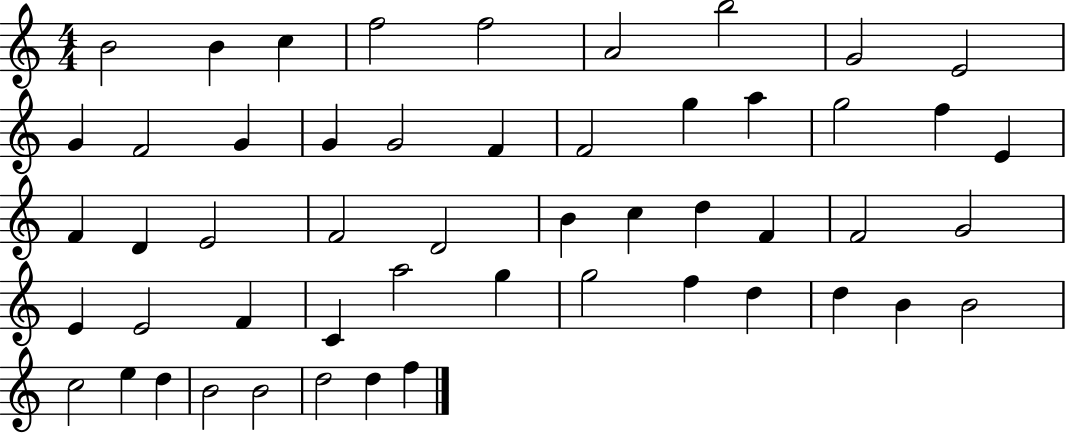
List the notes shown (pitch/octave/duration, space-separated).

B4/h B4/q C5/q F5/h F5/h A4/h B5/h G4/h E4/h G4/q F4/h G4/q G4/q G4/h F4/q F4/h G5/q A5/q G5/h F5/q E4/q F4/q D4/q E4/h F4/h D4/h B4/q C5/q D5/q F4/q F4/h G4/h E4/q E4/h F4/q C4/q A5/h G5/q G5/h F5/q D5/q D5/q B4/q B4/h C5/h E5/q D5/q B4/h B4/h D5/h D5/q F5/q